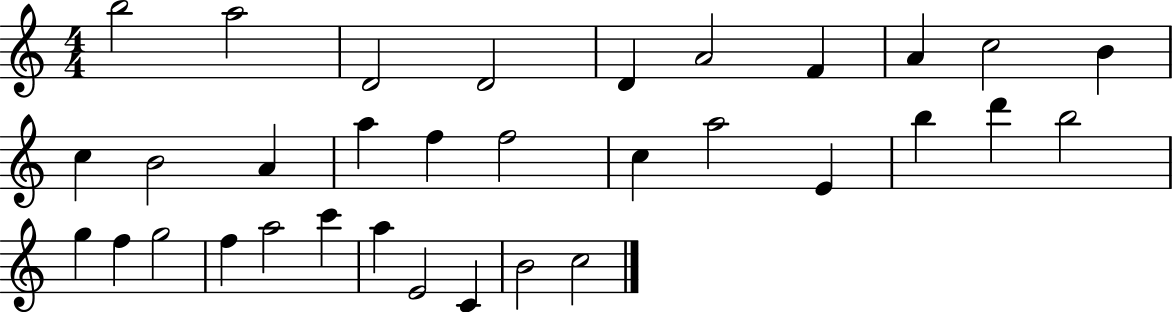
B5/h A5/h D4/h D4/h D4/q A4/h F4/q A4/q C5/h B4/q C5/q B4/h A4/q A5/q F5/q F5/h C5/q A5/h E4/q B5/q D6/q B5/h G5/q F5/q G5/h F5/q A5/h C6/q A5/q E4/h C4/q B4/h C5/h